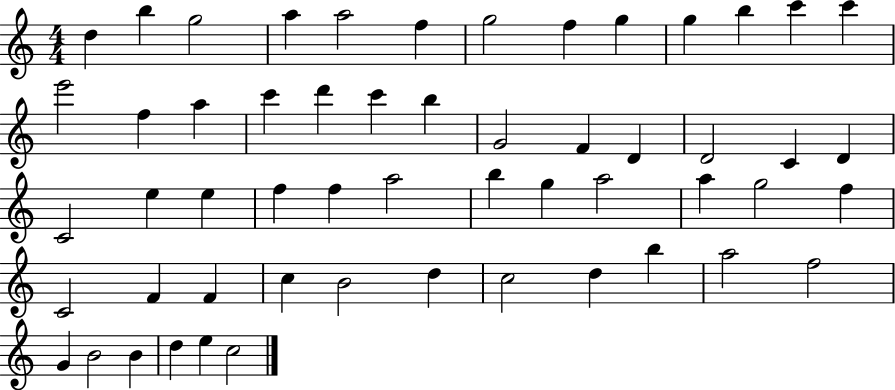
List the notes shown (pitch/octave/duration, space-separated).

D5/q B5/q G5/h A5/q A5/h F5/q G5/h F5/q G5/q G5/q B5/q C6/q C6/q E6/h F5/q A5/q C6/q D6/q C6/q B5/q G4/h F4/q D4/q D4/h C4/q D4/q C4/h E5/q E5/q F5/q F5/q A5/h B5/q G5/q A5/h A5/q G5/h F5/q C4/h F4/q F4/q C5/q B4/h D5/q C5/h D5/q B5/q A5/h F5/h G4/q B4/h B4/q D5/q E5/q C5/h